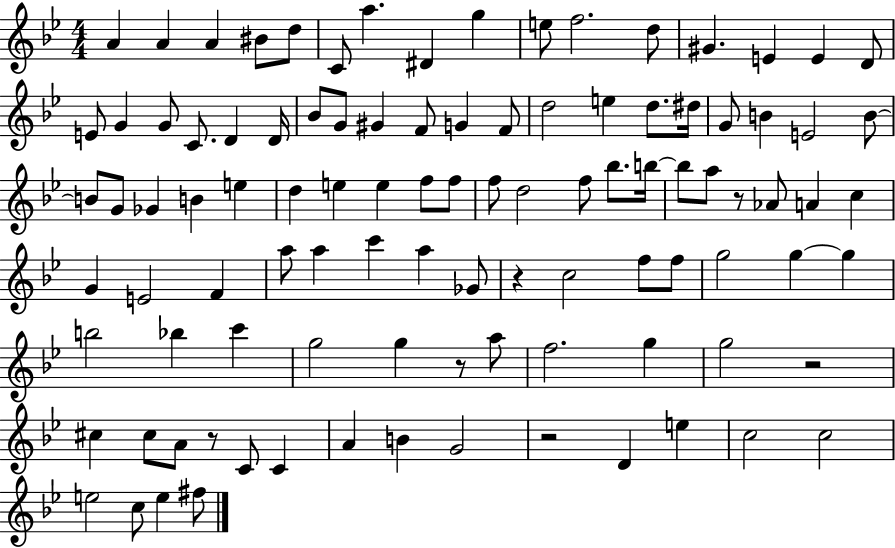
X:1
T:
M:4/4
L:1/8
K:Bb
A2 A2 A2 ^B d | C a3 ^D2 g2 | =e f6 d | ^G3 =E2 =E2 D |
=E G2 G C3/2 D2 D/2 | B G ^G2 F =G2 F | d4 =e2 d3/2 ^d/2 | G =B2 =E4 =B- |
=B G _G2 =B2 =e2 | d2 =e2 =e2 f f | f d4 f b3/2 =b/2- | =b a z _A =A2 c2 |
G2 =E4 F2 | a a2 c'2 a2 _G | z2 c4 f f | g4 g2- g2 |
=b4 _b2 c'2 | g4 g2 z a | f6 g2 | g4 z4 |
^c2 ^c A z =C =C2 | A2 =B2 G4 | z4 D2 =e2 | c4 c4 |
=e4 c =e2 ^f |]